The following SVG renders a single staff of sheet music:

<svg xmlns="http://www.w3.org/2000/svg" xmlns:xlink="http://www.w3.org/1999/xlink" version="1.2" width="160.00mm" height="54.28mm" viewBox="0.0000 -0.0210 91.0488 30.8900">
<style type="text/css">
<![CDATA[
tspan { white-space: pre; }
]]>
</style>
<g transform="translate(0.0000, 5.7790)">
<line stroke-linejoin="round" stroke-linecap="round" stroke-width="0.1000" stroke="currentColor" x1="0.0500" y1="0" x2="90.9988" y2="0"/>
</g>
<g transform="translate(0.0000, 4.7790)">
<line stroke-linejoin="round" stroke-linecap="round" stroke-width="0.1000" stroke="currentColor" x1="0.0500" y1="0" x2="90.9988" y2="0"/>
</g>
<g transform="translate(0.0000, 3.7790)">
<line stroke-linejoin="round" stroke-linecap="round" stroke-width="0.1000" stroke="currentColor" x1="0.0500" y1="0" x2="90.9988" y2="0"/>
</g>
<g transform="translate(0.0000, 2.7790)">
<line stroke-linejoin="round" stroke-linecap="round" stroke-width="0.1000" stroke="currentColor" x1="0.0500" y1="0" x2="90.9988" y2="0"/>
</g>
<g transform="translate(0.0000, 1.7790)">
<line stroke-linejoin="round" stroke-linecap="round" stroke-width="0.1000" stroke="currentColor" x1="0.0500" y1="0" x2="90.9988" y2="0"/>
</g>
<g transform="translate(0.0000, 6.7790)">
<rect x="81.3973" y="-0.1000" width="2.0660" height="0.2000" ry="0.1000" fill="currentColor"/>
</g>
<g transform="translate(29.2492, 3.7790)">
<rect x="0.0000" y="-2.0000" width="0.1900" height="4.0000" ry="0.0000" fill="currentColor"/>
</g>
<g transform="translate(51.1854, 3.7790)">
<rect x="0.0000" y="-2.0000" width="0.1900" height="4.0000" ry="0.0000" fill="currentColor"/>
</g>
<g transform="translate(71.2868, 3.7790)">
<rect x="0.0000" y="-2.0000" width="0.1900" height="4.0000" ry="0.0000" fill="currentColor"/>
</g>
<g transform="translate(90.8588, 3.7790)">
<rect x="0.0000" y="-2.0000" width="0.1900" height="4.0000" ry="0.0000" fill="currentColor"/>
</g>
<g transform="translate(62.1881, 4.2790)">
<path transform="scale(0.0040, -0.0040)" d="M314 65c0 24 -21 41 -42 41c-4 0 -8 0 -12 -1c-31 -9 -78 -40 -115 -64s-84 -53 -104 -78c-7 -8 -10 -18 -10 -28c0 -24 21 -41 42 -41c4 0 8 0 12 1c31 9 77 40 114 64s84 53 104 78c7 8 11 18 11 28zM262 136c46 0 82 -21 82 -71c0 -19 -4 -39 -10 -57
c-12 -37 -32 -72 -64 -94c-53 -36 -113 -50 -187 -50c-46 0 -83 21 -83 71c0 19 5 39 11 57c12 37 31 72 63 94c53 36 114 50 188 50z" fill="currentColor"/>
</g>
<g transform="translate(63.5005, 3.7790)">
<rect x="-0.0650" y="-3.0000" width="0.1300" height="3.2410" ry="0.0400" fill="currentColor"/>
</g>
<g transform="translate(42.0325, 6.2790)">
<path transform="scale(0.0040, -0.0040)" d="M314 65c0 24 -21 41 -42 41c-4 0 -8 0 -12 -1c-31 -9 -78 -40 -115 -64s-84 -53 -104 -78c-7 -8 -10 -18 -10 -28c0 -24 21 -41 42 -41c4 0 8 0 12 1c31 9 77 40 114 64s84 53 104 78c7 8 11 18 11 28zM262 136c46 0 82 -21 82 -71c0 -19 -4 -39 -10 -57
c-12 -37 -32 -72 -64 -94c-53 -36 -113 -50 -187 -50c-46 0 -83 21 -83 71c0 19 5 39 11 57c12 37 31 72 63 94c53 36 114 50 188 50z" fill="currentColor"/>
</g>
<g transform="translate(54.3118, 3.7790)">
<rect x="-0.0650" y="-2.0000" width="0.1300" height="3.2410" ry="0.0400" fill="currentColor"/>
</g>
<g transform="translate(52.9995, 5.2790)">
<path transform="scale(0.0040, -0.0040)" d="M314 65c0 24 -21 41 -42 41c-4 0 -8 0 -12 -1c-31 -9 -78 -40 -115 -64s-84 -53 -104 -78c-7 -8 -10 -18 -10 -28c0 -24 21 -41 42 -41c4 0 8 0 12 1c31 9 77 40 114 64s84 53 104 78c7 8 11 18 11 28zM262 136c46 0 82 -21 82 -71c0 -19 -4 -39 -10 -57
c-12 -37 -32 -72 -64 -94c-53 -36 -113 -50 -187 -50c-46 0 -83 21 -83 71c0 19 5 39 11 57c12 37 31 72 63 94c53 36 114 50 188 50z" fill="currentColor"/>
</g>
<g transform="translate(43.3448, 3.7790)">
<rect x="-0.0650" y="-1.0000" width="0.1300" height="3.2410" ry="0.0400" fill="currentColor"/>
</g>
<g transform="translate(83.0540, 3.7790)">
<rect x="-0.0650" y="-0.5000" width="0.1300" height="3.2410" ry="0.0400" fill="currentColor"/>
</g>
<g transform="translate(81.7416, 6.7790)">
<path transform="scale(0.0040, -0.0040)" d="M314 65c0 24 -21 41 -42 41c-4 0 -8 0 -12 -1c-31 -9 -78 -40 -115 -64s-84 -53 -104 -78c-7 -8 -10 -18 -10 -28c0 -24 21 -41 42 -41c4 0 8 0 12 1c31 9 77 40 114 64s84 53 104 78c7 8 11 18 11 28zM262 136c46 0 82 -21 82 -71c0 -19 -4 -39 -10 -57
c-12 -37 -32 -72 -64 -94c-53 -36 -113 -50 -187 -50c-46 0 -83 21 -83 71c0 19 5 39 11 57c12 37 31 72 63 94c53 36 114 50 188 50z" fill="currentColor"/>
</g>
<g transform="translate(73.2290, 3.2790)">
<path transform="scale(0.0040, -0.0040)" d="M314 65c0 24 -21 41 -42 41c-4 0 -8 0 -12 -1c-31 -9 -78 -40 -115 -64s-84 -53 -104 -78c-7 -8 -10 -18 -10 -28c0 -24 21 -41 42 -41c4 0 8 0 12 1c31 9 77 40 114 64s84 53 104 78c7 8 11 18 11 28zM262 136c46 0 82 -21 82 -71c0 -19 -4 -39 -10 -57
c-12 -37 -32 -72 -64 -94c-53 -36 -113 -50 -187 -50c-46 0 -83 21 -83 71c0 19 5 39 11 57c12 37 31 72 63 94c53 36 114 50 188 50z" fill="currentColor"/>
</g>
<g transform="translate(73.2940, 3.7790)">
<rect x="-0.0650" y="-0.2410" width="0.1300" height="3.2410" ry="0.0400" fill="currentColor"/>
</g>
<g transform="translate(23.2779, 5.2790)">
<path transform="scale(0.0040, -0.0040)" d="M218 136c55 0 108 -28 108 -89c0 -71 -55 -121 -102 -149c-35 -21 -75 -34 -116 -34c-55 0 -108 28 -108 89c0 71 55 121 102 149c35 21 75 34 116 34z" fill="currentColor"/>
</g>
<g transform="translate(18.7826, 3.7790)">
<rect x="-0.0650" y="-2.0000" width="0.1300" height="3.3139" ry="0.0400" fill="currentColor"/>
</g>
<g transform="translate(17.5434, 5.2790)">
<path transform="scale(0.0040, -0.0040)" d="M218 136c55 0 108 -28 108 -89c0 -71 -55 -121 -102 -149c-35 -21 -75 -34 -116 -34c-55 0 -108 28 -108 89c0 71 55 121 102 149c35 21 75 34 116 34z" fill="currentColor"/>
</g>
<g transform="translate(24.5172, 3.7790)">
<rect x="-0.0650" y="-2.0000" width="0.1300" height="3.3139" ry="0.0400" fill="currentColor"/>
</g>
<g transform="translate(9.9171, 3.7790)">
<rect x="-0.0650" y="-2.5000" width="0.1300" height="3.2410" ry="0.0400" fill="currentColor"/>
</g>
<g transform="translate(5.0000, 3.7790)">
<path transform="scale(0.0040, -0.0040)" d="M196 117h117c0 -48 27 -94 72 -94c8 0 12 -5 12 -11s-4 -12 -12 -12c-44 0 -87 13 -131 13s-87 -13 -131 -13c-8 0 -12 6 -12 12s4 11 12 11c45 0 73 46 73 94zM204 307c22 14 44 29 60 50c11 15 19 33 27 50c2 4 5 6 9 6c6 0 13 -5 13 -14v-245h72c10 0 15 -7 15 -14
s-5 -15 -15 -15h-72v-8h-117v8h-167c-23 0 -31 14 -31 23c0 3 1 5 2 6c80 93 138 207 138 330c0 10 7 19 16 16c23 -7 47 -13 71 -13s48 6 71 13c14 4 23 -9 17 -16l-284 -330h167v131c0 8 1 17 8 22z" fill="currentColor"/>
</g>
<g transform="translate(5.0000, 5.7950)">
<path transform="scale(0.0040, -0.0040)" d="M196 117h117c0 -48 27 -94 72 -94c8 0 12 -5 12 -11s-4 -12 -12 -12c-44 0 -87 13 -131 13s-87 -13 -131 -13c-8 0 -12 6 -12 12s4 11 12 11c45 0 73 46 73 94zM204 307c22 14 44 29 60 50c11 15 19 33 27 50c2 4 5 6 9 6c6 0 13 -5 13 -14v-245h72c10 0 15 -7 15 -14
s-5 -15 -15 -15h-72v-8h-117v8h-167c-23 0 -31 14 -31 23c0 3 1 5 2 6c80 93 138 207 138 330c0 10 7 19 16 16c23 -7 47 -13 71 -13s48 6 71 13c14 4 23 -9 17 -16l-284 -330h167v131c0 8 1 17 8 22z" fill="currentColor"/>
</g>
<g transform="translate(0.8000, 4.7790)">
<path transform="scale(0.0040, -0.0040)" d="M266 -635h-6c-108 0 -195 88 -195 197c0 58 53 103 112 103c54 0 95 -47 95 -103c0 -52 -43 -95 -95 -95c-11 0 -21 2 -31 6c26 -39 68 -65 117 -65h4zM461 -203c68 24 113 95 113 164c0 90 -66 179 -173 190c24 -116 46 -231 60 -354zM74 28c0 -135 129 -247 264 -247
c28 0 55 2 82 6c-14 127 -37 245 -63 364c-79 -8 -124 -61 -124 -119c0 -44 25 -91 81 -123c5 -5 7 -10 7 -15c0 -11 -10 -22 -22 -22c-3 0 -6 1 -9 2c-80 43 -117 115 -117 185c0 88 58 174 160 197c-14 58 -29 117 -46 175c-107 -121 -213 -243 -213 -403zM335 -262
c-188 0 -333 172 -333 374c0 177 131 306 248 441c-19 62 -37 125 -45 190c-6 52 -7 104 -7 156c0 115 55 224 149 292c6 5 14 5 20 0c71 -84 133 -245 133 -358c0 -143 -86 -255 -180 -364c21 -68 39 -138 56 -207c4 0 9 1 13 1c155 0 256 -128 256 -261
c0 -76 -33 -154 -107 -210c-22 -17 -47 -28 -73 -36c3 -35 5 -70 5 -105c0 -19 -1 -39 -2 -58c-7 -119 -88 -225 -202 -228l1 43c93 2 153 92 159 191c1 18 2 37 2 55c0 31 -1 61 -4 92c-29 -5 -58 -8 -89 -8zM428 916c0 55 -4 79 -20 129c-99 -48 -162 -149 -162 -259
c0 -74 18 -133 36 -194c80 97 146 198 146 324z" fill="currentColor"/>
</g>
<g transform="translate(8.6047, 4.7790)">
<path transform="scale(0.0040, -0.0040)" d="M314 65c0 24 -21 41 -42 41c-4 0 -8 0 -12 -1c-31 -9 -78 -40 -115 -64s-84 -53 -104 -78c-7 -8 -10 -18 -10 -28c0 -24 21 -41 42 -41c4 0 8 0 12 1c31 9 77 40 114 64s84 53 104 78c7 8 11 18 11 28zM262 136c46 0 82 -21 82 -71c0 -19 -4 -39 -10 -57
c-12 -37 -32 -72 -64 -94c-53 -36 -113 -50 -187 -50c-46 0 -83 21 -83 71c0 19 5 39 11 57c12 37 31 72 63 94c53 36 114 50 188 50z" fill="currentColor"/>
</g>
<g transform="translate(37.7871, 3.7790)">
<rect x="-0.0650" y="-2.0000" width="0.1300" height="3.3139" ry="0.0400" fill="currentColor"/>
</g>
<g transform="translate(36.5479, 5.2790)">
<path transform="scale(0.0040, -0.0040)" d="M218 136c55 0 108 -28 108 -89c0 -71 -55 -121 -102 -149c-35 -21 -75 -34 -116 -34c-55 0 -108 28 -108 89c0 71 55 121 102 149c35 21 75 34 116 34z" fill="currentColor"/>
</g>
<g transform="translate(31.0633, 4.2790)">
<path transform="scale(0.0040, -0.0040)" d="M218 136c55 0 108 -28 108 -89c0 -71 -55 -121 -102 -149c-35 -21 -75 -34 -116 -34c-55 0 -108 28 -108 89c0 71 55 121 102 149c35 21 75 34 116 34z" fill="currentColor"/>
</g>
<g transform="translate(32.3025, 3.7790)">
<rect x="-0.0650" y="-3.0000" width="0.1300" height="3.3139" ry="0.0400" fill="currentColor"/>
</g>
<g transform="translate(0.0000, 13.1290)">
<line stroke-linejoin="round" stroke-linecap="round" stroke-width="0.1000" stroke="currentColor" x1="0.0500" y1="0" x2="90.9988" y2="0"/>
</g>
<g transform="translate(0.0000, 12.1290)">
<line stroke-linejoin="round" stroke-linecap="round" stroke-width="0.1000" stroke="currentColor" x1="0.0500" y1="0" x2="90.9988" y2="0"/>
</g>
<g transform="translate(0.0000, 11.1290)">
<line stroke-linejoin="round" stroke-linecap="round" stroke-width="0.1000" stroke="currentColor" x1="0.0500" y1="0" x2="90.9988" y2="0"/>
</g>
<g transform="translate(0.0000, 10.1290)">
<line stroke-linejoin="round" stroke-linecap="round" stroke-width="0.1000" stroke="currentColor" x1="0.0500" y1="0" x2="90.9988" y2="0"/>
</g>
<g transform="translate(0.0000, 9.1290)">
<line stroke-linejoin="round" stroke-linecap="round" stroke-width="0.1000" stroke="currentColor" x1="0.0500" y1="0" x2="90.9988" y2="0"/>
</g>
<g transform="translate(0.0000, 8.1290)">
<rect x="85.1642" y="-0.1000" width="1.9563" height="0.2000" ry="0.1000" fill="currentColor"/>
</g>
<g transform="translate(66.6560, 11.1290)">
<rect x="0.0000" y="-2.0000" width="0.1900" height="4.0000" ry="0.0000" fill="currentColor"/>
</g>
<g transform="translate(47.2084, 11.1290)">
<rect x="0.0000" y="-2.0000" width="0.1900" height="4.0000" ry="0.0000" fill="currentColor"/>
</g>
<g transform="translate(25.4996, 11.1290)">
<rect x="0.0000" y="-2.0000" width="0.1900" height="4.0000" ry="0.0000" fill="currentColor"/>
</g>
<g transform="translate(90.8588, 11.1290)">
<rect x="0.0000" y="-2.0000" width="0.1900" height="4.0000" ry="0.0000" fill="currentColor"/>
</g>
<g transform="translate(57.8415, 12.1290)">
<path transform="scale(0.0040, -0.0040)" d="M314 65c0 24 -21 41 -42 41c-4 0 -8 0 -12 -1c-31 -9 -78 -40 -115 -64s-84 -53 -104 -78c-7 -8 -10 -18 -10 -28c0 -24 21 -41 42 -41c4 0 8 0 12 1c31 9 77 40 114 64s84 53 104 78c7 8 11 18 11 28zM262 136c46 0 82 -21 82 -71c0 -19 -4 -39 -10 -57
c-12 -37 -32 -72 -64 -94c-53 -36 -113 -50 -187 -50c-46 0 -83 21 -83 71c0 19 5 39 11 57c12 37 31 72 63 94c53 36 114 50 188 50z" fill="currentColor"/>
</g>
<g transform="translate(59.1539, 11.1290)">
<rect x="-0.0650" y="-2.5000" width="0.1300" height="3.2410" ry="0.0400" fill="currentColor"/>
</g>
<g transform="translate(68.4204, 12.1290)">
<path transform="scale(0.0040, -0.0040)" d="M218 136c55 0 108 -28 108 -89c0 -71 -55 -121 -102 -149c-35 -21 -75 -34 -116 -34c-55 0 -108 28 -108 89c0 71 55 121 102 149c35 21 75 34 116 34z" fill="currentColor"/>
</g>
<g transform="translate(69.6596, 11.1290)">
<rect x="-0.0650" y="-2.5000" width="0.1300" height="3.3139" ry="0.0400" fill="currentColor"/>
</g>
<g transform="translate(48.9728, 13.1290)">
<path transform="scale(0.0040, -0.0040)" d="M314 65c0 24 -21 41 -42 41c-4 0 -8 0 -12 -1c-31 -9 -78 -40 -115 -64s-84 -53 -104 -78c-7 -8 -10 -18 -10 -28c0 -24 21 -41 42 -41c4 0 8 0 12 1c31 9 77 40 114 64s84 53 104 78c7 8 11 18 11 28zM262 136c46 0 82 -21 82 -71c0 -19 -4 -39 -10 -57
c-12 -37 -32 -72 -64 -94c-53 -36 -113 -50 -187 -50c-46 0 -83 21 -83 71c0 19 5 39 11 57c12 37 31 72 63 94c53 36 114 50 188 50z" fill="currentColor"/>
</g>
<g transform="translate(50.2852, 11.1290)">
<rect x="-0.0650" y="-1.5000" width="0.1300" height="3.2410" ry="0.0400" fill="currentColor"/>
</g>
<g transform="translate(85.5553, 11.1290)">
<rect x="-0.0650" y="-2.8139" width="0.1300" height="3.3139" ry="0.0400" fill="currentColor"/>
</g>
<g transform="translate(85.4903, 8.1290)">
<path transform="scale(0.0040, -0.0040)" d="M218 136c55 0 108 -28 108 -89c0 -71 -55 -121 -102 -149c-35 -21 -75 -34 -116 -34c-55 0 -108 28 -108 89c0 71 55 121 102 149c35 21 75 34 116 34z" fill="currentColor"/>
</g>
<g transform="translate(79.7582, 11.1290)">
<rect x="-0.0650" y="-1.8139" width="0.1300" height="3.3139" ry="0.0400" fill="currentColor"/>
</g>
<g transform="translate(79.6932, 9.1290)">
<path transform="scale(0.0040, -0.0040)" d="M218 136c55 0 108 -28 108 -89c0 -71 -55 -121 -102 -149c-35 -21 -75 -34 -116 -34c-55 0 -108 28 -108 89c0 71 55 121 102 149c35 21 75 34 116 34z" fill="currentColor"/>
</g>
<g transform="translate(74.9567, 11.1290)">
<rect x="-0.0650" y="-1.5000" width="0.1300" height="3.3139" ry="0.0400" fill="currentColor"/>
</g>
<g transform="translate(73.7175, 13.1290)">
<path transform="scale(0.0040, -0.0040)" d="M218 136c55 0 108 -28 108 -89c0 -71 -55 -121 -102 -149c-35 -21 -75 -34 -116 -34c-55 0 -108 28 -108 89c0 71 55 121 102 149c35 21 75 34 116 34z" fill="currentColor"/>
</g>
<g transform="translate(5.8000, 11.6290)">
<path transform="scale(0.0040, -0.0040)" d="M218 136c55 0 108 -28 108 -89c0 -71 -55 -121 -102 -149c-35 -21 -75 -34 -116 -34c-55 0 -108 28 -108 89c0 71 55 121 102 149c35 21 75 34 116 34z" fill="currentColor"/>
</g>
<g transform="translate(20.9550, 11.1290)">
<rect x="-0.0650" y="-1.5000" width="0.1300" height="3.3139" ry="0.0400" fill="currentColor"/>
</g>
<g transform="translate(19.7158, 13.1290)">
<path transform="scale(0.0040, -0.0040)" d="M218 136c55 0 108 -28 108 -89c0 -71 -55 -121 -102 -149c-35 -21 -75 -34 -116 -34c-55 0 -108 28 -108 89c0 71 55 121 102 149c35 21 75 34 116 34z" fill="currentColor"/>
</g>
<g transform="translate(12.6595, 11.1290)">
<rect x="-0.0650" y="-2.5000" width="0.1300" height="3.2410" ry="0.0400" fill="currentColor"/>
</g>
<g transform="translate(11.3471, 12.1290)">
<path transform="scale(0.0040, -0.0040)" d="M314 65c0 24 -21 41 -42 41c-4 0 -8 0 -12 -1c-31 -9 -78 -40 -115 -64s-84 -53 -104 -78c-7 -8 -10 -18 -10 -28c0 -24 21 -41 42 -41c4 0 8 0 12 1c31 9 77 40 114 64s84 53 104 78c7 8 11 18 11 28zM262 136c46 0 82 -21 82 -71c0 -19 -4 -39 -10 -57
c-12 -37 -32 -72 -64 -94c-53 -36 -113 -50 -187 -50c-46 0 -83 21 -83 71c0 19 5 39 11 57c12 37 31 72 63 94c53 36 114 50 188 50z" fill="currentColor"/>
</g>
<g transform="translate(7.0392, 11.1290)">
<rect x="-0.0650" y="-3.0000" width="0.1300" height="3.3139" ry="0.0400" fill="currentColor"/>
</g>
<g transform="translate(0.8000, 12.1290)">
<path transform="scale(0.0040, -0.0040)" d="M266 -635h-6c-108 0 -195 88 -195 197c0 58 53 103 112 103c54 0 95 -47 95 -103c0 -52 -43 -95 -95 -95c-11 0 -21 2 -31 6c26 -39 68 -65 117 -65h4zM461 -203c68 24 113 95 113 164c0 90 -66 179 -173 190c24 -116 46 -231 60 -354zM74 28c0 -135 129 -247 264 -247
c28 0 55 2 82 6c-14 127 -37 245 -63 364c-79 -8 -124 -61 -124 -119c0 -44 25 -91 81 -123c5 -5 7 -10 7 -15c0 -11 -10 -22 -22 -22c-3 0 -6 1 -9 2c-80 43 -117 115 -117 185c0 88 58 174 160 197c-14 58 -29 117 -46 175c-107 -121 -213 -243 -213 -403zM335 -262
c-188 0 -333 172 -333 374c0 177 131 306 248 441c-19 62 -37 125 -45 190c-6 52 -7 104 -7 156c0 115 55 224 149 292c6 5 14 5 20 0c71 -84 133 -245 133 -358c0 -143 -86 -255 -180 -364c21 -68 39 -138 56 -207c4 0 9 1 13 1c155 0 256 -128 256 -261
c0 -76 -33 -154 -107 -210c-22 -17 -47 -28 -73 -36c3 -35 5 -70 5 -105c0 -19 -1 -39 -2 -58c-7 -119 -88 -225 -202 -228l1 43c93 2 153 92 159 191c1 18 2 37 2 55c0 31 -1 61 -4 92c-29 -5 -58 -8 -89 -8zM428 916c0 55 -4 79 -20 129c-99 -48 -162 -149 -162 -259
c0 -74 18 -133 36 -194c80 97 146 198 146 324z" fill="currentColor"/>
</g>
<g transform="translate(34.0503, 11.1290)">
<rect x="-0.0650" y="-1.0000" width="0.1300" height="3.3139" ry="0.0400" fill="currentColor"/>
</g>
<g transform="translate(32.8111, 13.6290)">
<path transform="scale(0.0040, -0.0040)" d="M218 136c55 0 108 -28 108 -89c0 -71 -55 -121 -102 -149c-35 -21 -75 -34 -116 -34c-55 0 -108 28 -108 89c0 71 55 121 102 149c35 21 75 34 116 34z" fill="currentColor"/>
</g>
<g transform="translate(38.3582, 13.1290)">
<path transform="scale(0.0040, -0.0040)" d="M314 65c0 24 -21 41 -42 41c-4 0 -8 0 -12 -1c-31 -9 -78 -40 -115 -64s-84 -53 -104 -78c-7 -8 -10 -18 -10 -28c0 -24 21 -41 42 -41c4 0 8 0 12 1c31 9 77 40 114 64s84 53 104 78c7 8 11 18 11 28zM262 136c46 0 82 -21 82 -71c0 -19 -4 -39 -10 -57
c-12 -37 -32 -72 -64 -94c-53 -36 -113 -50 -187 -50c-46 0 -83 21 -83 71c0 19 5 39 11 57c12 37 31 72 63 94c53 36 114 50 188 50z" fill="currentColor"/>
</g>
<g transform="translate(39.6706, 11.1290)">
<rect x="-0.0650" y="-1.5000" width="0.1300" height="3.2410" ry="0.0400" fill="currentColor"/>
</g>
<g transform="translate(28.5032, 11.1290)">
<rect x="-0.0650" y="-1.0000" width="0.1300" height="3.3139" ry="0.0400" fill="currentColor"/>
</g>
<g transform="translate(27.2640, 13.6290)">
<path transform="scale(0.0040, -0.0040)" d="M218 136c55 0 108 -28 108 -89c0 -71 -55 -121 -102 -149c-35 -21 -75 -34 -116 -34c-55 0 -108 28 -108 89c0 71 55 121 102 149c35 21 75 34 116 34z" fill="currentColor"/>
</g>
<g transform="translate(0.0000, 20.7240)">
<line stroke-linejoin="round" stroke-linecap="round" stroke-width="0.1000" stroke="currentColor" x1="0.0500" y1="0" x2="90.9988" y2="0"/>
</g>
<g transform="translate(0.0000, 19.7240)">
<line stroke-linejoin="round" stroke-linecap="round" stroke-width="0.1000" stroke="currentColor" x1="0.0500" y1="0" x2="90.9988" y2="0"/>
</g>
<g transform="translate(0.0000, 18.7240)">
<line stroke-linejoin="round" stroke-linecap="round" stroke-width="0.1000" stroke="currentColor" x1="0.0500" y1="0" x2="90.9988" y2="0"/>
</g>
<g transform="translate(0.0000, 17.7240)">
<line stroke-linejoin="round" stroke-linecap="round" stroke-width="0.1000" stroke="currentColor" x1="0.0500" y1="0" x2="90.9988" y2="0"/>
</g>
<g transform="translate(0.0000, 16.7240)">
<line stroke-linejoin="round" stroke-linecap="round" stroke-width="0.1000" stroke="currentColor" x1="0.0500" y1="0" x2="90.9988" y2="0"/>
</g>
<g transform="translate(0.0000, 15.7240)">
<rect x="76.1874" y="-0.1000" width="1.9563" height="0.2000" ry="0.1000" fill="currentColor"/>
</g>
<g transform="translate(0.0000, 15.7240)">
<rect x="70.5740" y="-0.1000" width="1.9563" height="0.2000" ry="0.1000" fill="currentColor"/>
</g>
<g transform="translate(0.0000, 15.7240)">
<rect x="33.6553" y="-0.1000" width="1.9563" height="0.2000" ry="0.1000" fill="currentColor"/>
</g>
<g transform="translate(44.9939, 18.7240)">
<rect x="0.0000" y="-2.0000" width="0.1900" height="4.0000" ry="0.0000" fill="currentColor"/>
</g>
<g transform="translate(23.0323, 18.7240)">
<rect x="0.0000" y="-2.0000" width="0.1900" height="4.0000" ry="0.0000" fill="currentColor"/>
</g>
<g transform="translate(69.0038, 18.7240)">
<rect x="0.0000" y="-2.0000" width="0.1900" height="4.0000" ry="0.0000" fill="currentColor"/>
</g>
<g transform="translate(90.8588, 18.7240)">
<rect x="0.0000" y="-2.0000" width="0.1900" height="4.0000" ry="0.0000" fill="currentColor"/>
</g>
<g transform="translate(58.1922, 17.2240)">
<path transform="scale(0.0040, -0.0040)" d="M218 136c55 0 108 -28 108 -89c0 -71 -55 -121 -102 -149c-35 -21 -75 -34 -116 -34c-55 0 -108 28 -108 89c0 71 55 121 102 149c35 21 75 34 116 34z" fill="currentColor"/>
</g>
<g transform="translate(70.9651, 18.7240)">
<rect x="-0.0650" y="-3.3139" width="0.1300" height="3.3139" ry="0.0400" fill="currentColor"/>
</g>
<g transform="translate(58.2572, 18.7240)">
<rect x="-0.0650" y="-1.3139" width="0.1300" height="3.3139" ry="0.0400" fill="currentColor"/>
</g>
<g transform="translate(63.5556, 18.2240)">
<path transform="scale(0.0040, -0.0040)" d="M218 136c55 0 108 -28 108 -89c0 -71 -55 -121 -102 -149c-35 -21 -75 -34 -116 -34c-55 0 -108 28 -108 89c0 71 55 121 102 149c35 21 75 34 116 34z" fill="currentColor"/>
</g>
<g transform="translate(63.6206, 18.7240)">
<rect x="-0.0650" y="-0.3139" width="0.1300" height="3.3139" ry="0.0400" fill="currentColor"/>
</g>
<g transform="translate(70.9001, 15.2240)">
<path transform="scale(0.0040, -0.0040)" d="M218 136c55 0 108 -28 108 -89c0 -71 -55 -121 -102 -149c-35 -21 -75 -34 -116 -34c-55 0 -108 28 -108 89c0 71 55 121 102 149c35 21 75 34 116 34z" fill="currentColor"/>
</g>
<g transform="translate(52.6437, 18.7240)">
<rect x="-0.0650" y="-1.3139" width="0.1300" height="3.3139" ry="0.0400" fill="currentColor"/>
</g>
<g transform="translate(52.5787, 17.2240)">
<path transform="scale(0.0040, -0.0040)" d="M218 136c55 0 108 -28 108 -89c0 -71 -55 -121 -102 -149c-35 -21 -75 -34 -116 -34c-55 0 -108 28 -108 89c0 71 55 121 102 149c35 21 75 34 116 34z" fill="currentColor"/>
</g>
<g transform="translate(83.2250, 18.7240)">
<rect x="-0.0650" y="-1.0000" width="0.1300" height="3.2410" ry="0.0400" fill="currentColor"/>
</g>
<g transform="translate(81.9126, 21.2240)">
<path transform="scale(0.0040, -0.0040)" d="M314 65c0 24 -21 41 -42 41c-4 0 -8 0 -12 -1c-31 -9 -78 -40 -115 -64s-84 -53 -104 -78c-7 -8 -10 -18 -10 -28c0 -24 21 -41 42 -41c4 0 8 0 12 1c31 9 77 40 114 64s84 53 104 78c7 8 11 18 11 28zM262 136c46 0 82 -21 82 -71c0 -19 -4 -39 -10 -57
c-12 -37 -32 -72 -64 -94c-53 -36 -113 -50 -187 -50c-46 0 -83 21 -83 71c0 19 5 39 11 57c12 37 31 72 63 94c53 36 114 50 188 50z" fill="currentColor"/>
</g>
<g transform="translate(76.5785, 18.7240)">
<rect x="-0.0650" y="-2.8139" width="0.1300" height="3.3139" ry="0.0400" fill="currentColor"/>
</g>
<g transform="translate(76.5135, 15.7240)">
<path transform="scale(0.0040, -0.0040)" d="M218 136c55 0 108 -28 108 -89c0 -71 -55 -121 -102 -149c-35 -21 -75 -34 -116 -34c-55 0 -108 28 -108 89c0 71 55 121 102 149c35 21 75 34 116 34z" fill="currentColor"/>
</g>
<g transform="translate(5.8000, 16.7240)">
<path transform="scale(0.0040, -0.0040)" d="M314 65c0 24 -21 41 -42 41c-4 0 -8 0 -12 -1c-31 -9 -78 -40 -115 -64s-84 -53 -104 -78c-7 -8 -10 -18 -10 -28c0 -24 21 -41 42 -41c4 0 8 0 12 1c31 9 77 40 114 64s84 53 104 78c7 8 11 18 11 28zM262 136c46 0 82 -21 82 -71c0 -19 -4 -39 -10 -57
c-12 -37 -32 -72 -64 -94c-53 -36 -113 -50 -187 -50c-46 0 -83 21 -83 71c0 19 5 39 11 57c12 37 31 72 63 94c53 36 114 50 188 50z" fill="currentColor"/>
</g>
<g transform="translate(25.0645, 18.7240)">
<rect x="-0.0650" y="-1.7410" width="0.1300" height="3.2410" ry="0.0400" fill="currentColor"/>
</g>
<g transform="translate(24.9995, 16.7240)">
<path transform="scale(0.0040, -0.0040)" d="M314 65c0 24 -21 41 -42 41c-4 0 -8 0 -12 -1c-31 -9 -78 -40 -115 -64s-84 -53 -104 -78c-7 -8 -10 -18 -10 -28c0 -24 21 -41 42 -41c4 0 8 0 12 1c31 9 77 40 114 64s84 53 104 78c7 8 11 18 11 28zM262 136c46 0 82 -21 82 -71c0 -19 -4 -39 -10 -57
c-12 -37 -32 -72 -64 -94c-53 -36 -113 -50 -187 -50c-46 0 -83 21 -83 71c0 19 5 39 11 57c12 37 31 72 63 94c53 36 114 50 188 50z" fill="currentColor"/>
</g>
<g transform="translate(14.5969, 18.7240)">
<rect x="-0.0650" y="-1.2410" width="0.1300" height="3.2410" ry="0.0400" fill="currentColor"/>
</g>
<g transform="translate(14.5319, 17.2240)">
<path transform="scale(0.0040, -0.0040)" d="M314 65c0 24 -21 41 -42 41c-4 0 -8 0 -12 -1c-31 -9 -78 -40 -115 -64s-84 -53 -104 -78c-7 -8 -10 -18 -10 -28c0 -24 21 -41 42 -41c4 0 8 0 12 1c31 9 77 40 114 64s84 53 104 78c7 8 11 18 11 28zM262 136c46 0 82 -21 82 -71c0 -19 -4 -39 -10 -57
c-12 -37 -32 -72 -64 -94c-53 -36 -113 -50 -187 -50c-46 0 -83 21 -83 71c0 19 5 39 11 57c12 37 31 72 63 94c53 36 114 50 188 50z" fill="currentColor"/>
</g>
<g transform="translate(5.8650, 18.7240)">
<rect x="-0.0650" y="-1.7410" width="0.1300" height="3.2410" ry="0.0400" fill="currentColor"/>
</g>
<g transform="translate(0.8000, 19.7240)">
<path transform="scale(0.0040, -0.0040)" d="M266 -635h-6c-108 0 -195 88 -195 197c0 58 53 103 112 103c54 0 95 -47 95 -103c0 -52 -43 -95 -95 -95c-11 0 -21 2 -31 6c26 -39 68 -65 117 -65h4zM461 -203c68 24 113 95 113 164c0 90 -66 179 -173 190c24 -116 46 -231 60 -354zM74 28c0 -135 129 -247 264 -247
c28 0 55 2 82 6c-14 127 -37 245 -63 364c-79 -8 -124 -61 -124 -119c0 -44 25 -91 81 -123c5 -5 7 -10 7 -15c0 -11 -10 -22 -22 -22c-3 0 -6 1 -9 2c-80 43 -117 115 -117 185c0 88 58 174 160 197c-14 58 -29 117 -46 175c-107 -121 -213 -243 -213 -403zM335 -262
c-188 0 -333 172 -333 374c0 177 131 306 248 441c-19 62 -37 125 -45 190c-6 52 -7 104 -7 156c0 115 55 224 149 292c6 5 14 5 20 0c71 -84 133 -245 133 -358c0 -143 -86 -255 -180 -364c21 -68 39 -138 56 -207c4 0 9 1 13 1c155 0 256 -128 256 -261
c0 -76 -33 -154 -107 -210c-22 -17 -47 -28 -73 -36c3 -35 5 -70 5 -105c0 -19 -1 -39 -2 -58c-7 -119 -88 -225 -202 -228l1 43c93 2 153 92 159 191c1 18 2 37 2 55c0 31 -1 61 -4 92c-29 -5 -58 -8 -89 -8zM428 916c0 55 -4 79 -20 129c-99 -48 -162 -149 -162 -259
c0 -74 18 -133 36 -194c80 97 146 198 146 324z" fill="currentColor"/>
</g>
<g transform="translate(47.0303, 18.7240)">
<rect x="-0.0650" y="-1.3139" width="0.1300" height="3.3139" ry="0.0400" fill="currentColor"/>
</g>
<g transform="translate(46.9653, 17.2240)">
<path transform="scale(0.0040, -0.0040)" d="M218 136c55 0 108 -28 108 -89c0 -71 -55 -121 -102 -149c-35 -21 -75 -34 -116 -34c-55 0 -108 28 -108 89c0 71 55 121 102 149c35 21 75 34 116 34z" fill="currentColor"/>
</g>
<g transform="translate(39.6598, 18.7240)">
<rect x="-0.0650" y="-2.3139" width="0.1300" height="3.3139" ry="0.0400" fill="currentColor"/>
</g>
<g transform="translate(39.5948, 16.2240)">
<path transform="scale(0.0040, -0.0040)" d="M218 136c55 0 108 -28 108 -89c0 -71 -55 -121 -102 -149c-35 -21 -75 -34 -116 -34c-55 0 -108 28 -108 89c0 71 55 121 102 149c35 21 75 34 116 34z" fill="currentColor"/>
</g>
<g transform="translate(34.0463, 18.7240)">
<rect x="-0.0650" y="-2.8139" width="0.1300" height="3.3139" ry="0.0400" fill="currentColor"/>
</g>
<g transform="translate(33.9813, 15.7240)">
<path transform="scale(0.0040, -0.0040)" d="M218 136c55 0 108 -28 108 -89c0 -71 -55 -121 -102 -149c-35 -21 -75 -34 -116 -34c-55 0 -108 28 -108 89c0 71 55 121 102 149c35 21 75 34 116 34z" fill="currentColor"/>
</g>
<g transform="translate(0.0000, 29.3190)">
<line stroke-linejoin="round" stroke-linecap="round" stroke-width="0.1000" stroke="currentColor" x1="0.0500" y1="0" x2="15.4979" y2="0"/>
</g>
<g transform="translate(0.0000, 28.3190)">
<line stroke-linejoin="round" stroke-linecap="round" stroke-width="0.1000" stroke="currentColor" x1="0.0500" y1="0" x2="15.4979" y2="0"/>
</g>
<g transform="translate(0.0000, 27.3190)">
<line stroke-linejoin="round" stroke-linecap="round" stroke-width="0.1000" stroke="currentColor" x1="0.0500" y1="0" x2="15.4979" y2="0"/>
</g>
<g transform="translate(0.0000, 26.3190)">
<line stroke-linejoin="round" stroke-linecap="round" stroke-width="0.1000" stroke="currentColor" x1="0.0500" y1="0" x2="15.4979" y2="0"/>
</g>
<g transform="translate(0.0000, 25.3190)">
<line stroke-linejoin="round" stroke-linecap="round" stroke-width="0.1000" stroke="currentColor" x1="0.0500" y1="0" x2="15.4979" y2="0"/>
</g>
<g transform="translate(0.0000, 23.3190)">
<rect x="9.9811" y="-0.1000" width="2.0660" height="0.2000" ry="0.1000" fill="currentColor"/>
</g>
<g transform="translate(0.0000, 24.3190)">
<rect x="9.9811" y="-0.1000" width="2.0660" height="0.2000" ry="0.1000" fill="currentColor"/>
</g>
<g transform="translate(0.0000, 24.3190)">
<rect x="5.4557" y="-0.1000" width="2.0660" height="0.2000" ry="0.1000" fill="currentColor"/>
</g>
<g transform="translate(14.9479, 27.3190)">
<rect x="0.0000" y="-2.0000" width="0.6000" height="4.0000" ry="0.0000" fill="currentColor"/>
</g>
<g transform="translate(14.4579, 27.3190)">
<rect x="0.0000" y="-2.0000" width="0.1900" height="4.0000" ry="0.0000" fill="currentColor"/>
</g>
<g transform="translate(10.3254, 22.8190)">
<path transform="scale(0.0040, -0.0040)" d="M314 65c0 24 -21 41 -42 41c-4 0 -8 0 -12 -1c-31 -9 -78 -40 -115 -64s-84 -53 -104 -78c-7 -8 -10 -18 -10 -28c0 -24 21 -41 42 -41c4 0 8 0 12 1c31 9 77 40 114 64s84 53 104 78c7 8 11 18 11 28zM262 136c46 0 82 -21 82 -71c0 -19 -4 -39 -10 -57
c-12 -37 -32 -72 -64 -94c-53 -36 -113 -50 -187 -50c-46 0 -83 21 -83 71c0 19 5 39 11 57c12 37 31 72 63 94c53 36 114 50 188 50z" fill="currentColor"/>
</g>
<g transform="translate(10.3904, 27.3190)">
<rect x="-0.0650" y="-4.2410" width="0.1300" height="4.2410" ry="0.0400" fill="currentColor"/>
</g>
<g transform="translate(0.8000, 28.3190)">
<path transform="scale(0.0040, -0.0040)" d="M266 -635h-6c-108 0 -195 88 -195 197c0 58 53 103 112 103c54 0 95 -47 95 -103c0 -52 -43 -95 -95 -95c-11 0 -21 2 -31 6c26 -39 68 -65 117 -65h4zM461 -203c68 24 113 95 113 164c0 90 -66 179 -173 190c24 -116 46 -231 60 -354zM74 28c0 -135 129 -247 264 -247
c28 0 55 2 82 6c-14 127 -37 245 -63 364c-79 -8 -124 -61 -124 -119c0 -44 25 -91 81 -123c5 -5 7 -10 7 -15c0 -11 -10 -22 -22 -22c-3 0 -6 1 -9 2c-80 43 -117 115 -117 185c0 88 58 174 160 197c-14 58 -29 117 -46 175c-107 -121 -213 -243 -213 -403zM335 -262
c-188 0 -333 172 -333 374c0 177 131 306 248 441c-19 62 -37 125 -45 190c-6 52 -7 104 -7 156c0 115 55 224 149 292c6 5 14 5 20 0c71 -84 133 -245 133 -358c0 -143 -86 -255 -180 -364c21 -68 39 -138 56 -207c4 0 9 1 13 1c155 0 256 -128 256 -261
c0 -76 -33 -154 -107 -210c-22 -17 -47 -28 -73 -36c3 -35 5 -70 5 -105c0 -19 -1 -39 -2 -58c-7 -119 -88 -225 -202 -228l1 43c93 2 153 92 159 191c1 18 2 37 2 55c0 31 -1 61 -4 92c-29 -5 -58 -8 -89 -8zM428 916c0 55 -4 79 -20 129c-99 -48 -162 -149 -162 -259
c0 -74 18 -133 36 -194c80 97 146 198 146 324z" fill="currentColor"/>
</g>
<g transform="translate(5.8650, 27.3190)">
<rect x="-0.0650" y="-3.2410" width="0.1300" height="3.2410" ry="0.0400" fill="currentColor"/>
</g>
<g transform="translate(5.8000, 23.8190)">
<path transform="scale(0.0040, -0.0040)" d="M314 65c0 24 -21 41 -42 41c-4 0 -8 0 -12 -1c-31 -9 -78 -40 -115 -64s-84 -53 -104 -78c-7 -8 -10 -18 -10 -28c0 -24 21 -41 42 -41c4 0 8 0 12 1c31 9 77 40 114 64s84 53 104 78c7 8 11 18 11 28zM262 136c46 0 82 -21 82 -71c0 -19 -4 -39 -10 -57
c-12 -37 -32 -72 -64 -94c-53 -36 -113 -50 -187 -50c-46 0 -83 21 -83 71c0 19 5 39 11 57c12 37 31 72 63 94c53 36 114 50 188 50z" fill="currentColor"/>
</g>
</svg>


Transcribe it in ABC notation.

X:1
T:
M:4/4
L:1/8
K:C
G4 F2 F2 | A2 F2 D4 | F4 A4 | c4 C4 |
A2 G4 E2 | D2 D2 E4 | E4 G4 | G2 E2 f2 a2 |
f4 e4 | f4 a2 g2 | e2 e2 e2 c2 | b2 a2 D4 |
b4 d'4 |]